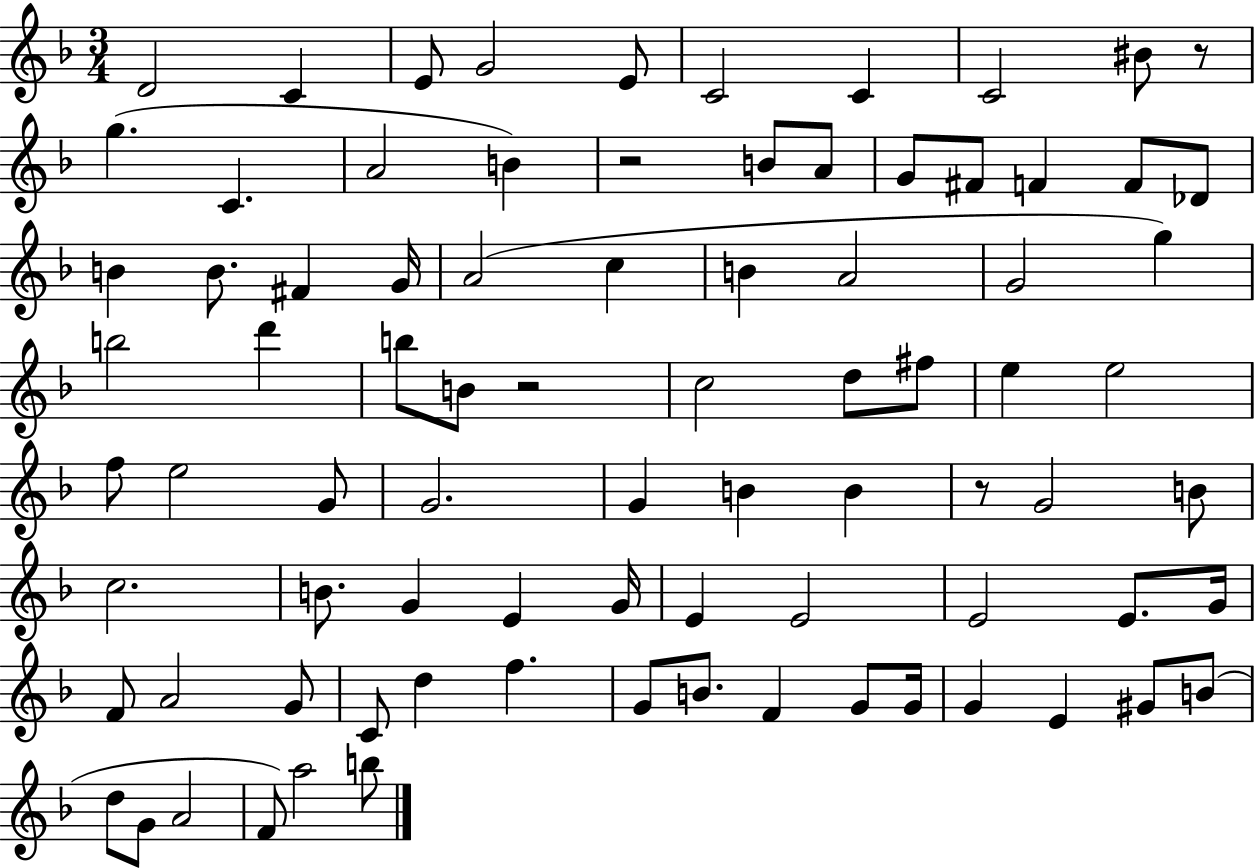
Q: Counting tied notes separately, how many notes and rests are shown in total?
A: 83